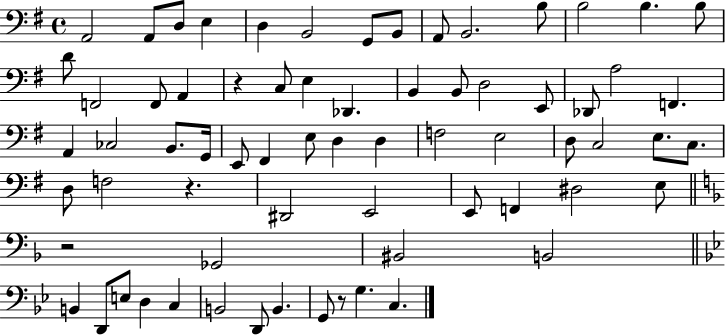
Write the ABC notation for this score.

X:1
T:
M:C
L:1/8
K:G clef=bass
A,,4 A,, D, E,2 | D,2 B,,4 G,, B,, | A,, B,,6 B, | B,4 B,3 B, |
D =F,,4 =F,, A,,2 | z2 C, E,2 _D,,3 | B,,2 B,, D,4 E,, | _D,, A,4 =F,,3 |
A,,2 _C,4 B,,3/2 G,,/2 | E,, F,,2 E, D,2 D,2 | =F,4 E,4 | D, C,4 E,3/2 C,3/2 |
D, =F,4 z3 | ^D,,4 E,,4 | E,, =F,,2 ^D,4 E, ||
K:F clef=bass
z4 _G,,4 | ^B,,4 =B,,4 ||
K:Bb clef=bass
=B,,2 D,, =E, D,2 C,2 | =B,,4 D,, =B,,3 | G,, z G,3 C,3 |]